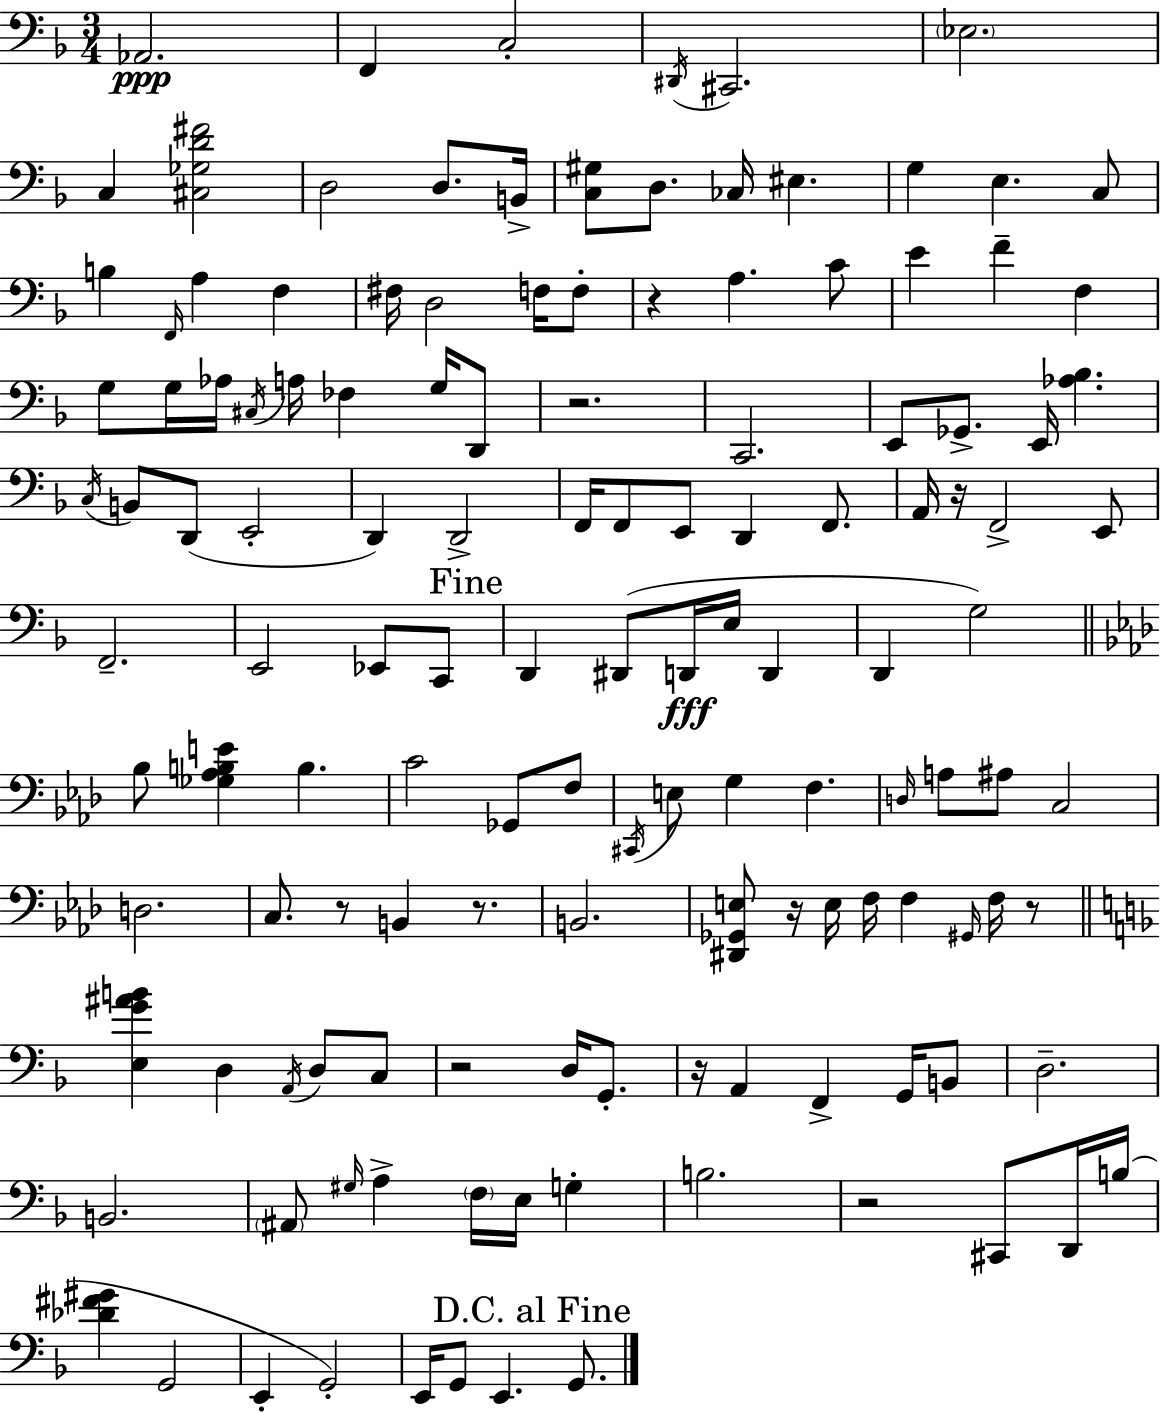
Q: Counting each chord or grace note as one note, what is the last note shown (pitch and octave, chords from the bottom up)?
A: G2